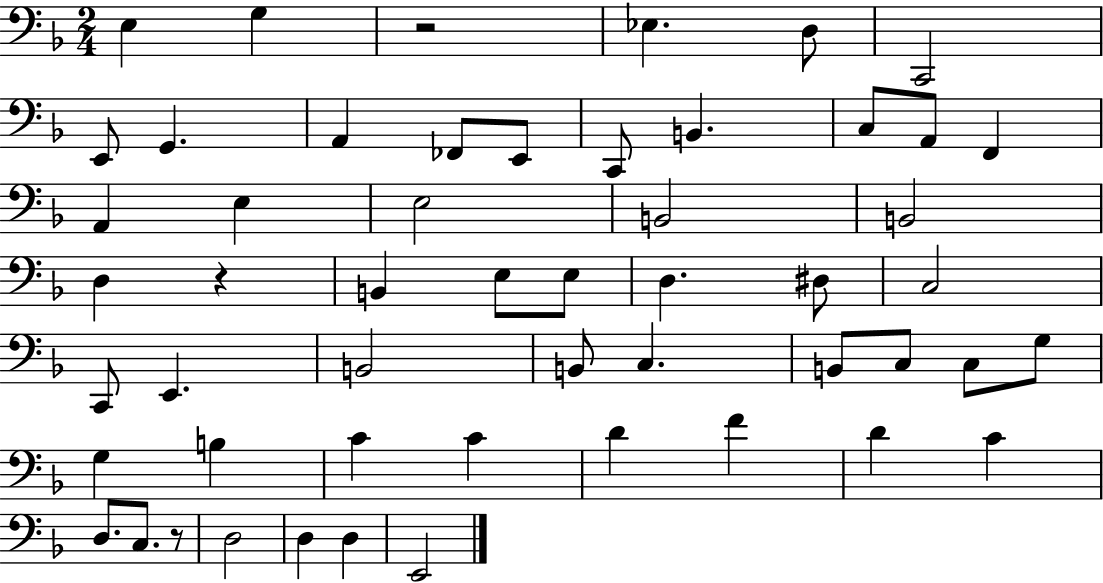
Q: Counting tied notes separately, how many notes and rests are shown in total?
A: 53